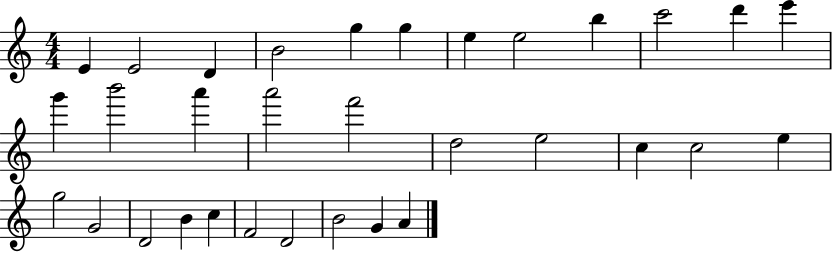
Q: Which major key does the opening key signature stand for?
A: C major